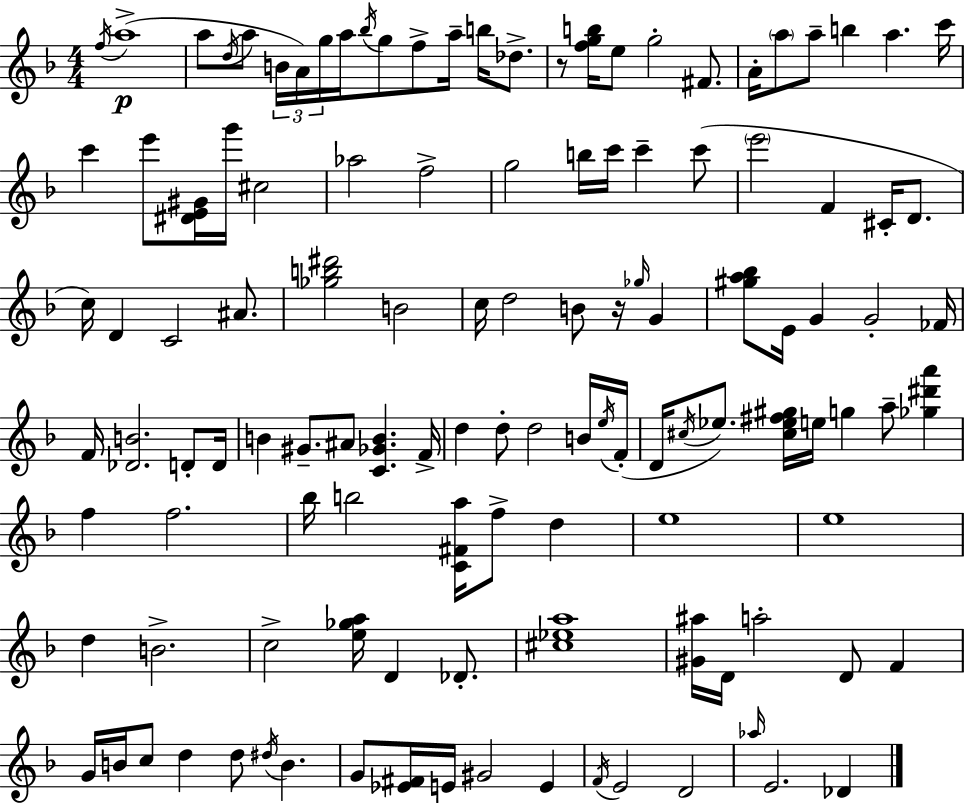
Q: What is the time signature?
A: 4/4